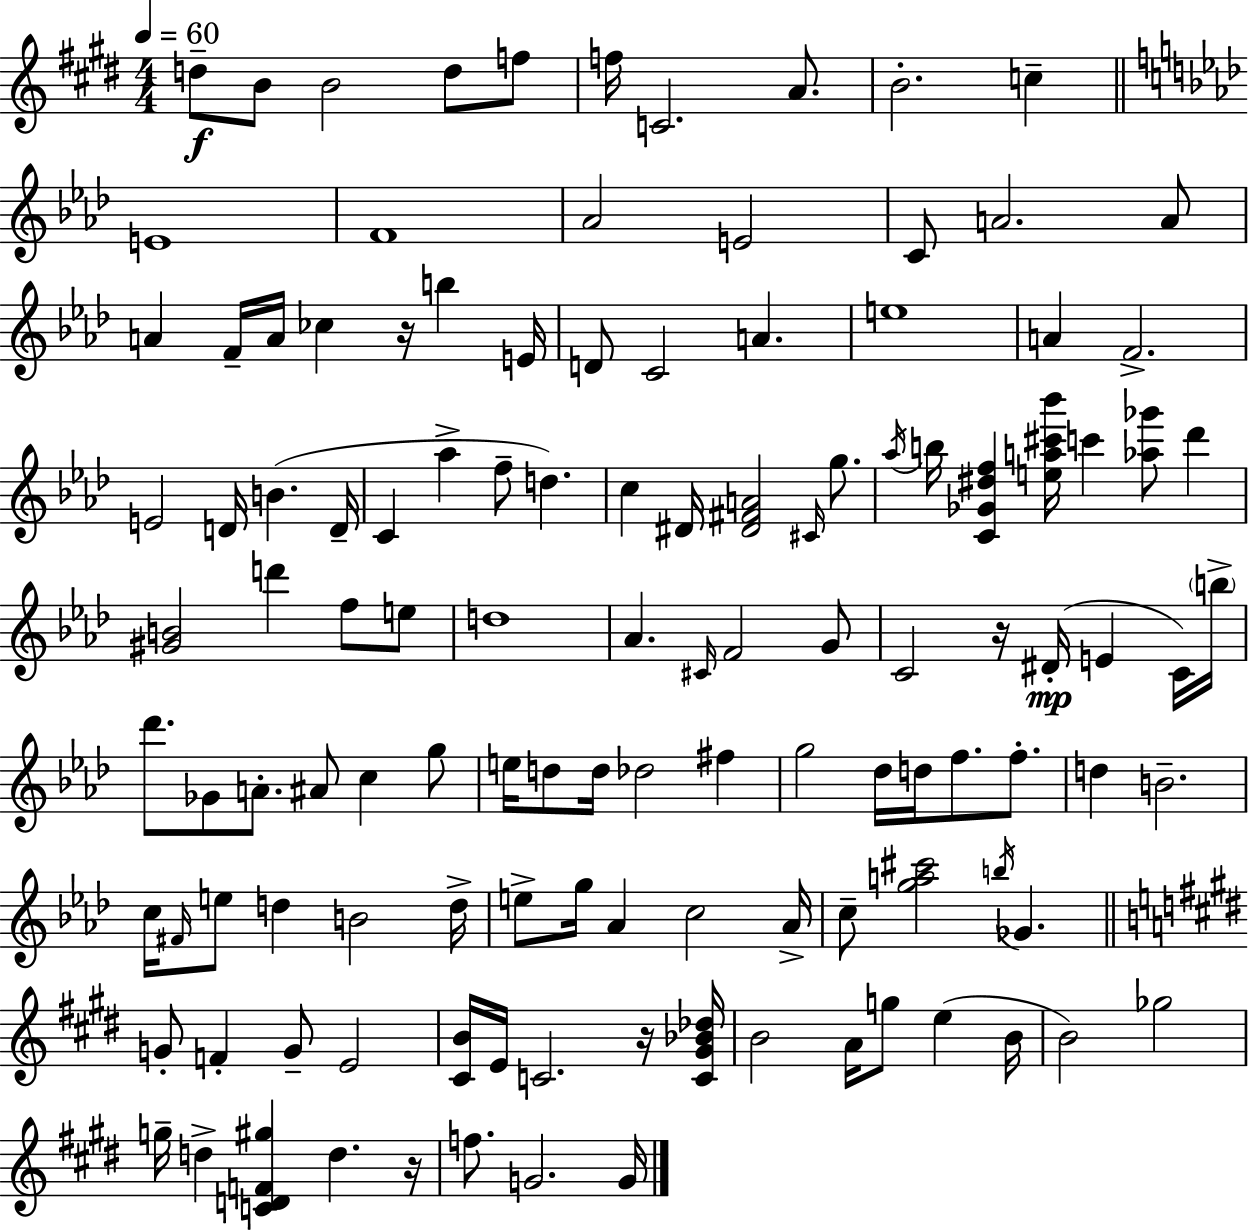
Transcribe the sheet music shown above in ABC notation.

X:1
T:
M:4/4
L:1/8
Q:1/4=60
K:E
!f!!tenuto!=d B B4 =d =f | =f/2 =C6 A3/2 | .B6 !tenuto!=c2 ||
K:Fm
=E8 | F8 | A4 =E4 | C =A6 =A |
=A2 !tenuto!F/2 =A/2 _c2 z/2 =b2 =E/2 | =D C4 =A3 | =e8 | =A2 !accent!F6 |
=E4 =D/2 (=B3 !tenuto!=D/2 | C2 !accent!a2 !tenuto!f =d3) | c2 ^D/2 [^D^F=A]4 {^C/2} g3/2 | {/a/2} =b/2 [C_G^df]2 [=e=a^c'_b']/2 =c'2 [_a_g'] _d'2 |
[^G=B]4 =d'2 f =e | =d8 | A3 {^C/2} F4 G | C4 z/2 (!mp!.^D/2 =E2 C/2) !accent!=b/2 |
d'3/2 _G .=A3/2 ^A c2 =g | =e/2 =d =d/2 _d4 ^f2 | g4 d/2 =d/2 f3/2 .f3/2 | =d2 !tenuto!=B6 |
c/2 {^F/2} =e =d2 =B4 !accent!=d/2 | !accent!=e g/2 A2 c4 !accent!A/2 | !tenuto!c [g=a^c']4 {/=b/2} _G3 ||
K:E
.=G .=F2 !tenuto!=G E4 | [CB]/2 E/2 =C6 z/2 [=CG_B_d]/2 | B4 A/2 =g (e2 B/2 | B4) _g4 |
!tenuto!=g/2 !accent!=d2 [=C=D=F^g]2 =d3 z/2 | =f3/2 =G6 =G/2 |]